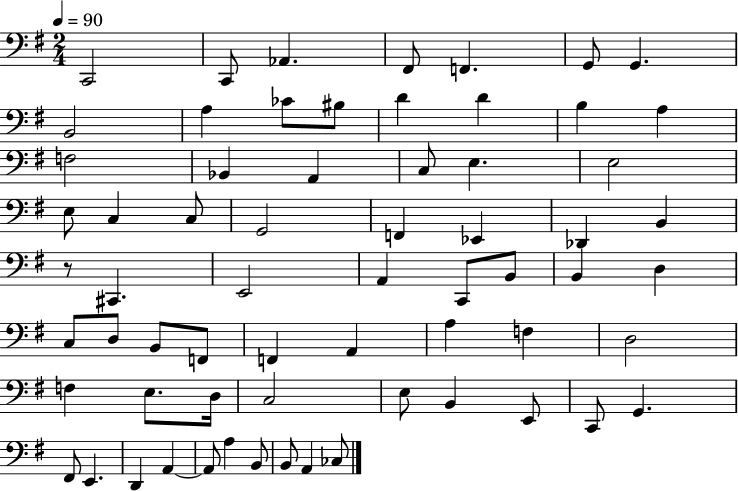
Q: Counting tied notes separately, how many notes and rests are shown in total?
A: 65